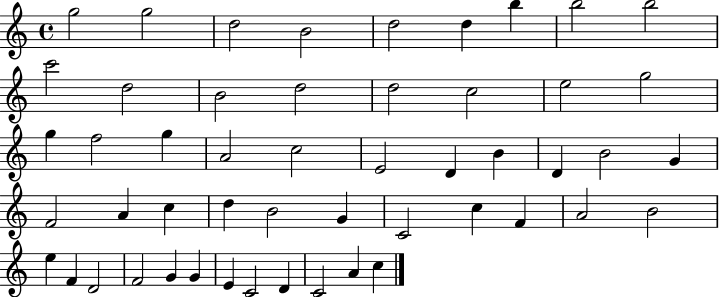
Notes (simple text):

G5/h G5/h D5/h B4/h D5/h D5/q B5/q B5/h B5/h C6/h D5/h B4/h D5/h D5/h C5/h E5/h G5/h G5/q F5/h G5/q A4/h C5/h E4/h D4/q B4/q D4/q B4/h G4/q F4/h A4/q C5/q D5/q B4/h G4/q C4/h C5/q F4/q A4/h B4/h E5/q F4/q D4/h F4/h G4/q G4/q E4/q C4/h D4/q C4/h A4/q C5/q